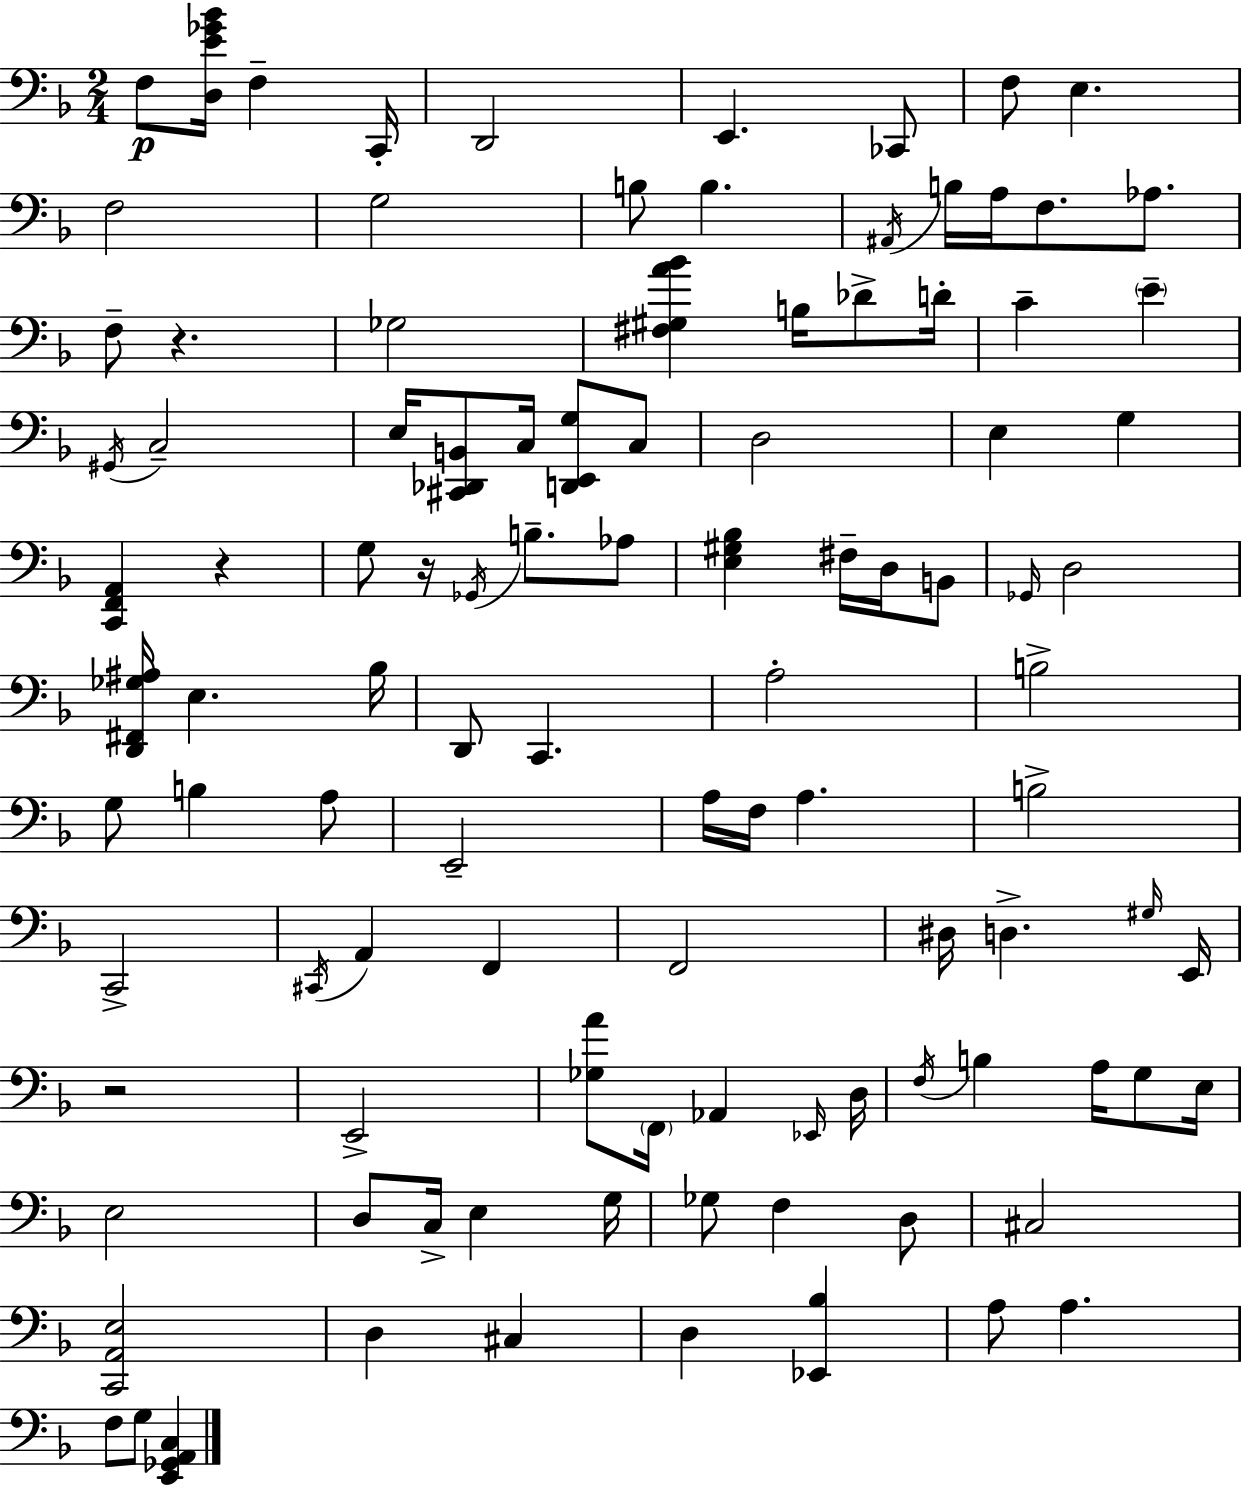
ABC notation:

X:1
T:
M:2/4
L:1/8
K:Dm clef=bass
!p!F, [D,E_GB]/2 !tenuto!F,2 .C,,/2 | D,,4 | E,,3 _C,, | F, E,3 |
F,4 | G,4 | =B, =B,3 | {/^A,,/2} =B,/2 =A,/2 F,3/2 _A,3/2 |
!tenuto!F, z3 | _G,4 | [^F,^G,AB]2 =B,/2 !accent!_D .=D/2 | !tenuto!C2 !tenuto!E2 |
{/^G,,/2} !tenuto!C,4 | E,/2 [^C,,_D,,=B,,] =C,/2 [=D,,E,,G,] =C, | D,4 | E,2 G,2 |
[C,,F,,A,,]2 z2 | G, z/2 {/_G,,/2} !tenuto!=B,3/2 _A, | [E,^G,B,]2 !tenuto!^F,/2 D,/2 =B,, | {_G,,/2} D,4 |
[D,,^F,,_G,^A,]/2 E,3 B,/2 | D,, C,,3 | .A,4 | !accent!=B,4 |
G, =B,2 A, | !tenuto!E,,4 | A,/2 F,/2 A,3 | !accent!=B,4 |
!accent!C,,4 | {/^C,,/2} A,,2 F,,2 | F,,4 | ^D,/2 !accent!=D,3 {^G,/2} E,,/2 |
z4 | !accent!E,,4 | [_G,A] F,,/2 _A,,2 {_E,,/2} D,/2 | {/F,/2} =B,2 A,/2 G, E,/2 |
E,4 | D, !accent!C,/2 E,2 G,/2 | _G, F,2 D, | ^C,4 |
[C,,A,,E,]4 | D,2 ^C,2 | D,2 [_E,,B,]2 | A, A,3 |
F, G, [E,,_G,,A,,C,]2 |]